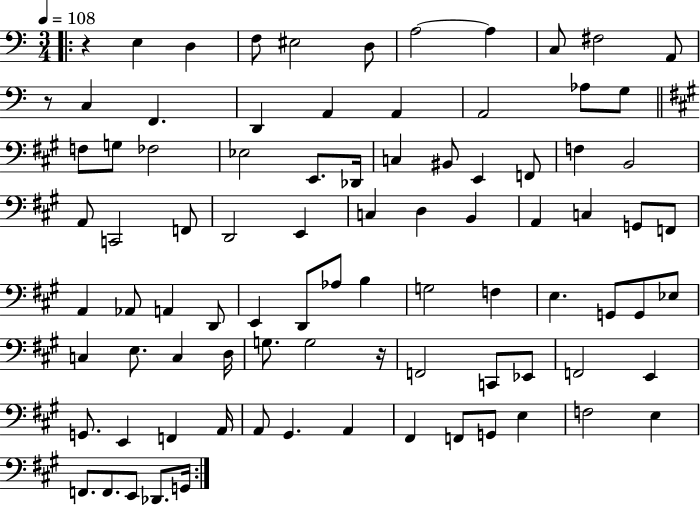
{
  \clef bass
  \numericTimeSignature
  \time 3/4
  \key c \major
  \tempo 4 = 108
  \repeat volta 2 { \bar ".|:" r4 e4 d4 | f8 eis2 d8 | a2~ a4 | c8 fis2 a,8 | \break r8 c4 f,4. | d,4 a,4 a,4 | a,2 aes8 g8 | \bar "||" \break \key a \major f8 g8 fes2 | ees2 e,8. des,16 | c4 bis,8 e,4 f,8 | f4 b,2 | \break a,8 c,2 f,8 | d,2 e,4 | c4 d4 b,4 | a,4 c4 g,8 f,8 | \break a,4 aes,8 a,4 d,8 | e,4 d,8 aes8 b4 | g2 f4 | e4. g,8 g,8 ees8 | \break c4 e8. c4 d16 | g8. g2 r16 | f,2 c,8 ees,8 | f,2 e,4 | \break g,8. e,4 f,4 a,16 | a,8 gis,4. a,4 | fis,4 f,8 g,8 e4 | f2 e4 | \break f,8. f,8. e,8 des,8. g,16 | }
}